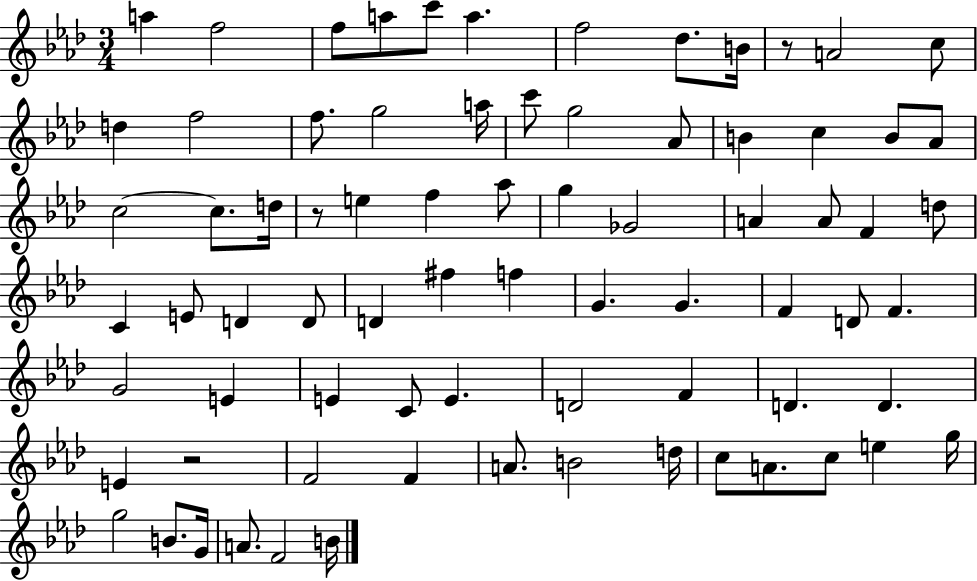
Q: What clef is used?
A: treble